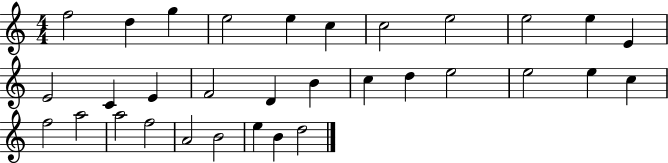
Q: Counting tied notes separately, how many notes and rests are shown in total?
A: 32